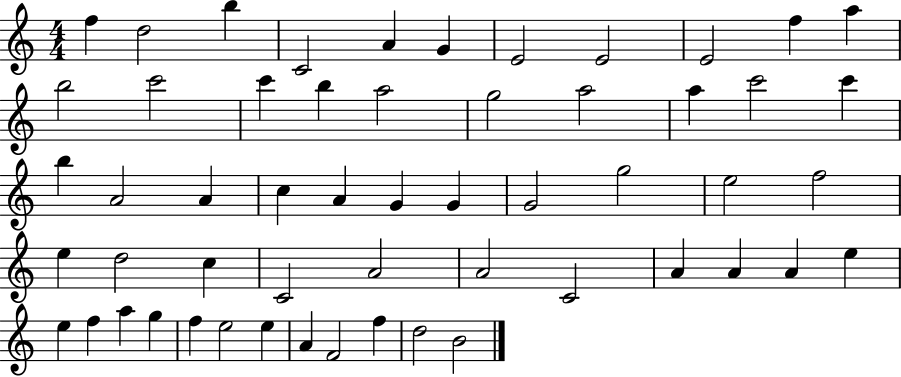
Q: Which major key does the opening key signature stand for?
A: C major